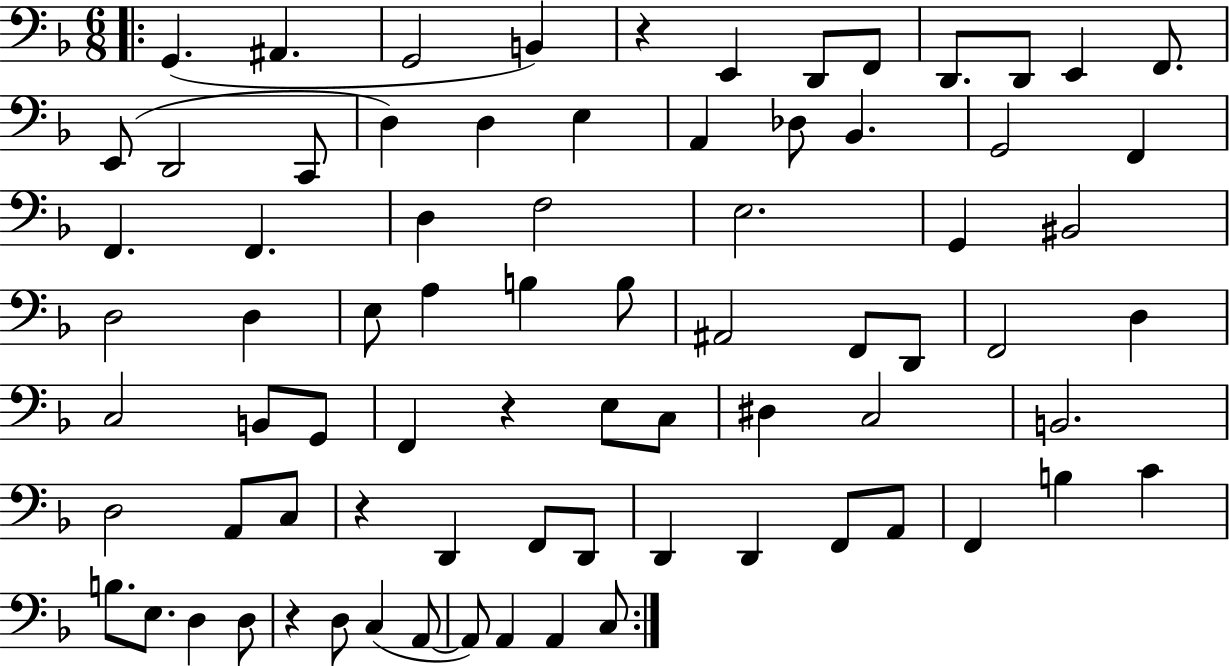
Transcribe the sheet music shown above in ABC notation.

X:1
T:
M:6/8
L:1/8
K:F clef=bass
|: (G,,3 ^A,,3 | G,,4 =B,,2) | z2 E,,2 D,, F,, | D,,3/2 D,, E,,2 F,,3/2 |
(E,, D,,4 C,, | D,2) D,2 E,2 | A,,2 _D, B,,3 | G,,4 F,,2 |
F,,3 F,,3 | D,2 F,4 | E,6 | G,,2 ^B,,4 |
D,4 D,2 | E, A,2 =B,2 =B, | ^A,,4 F,, D,, | F,,4 D,2 |
C,4 =B,, G,, | F,,2 z2 E, C, | ^D,2 C,4 | =B,,6 |
D,4 A,, C, | z2 D,,2 F,, D,, | D,,2 D,,2 F,, A,, | F,,2 =B,2 C2 |
=B,3/2 E,3/2 D,2 D, | z2 D, (C,2 A,,- | A,,) A,,2 A,,2 C, :|